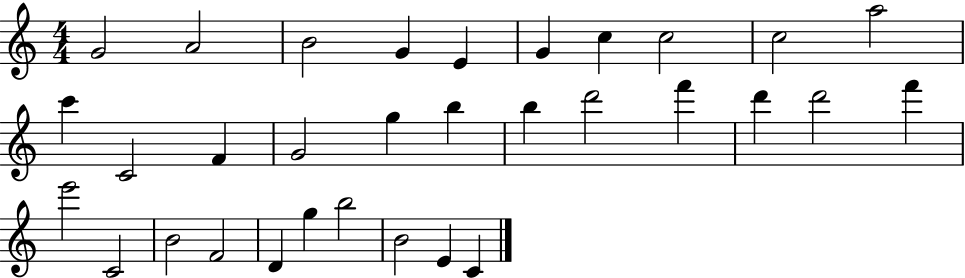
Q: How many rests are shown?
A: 0